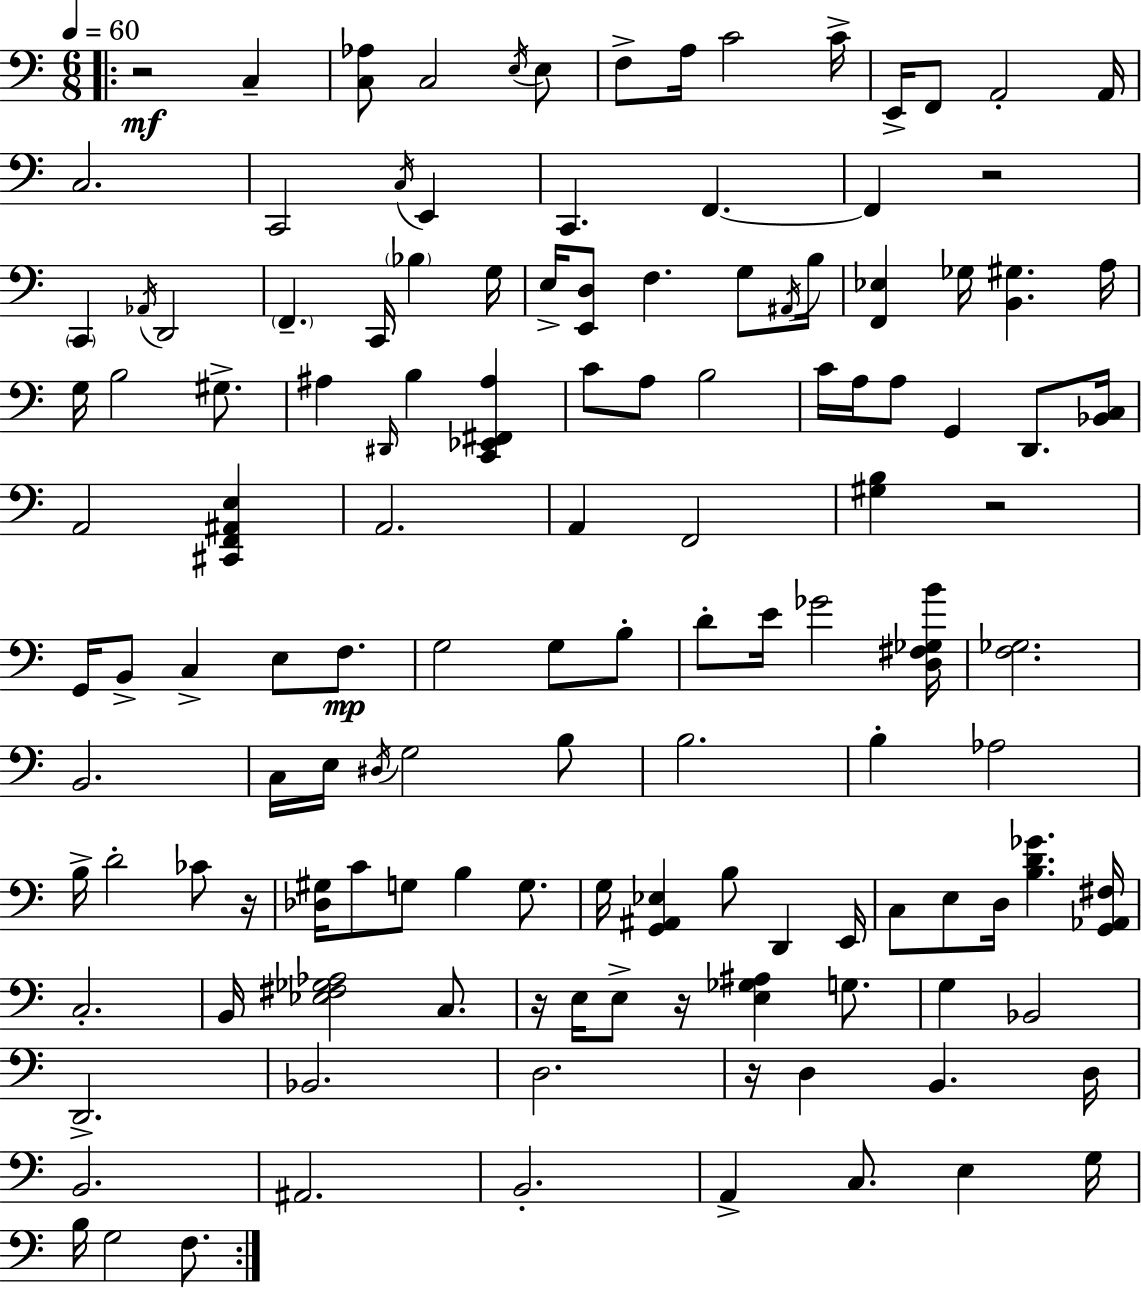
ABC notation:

X:1
T:
M:6/8
L:1/8
Q:1/4=60
K:Am clef=bass
|: !mf!z4 !tenuto!C,2 | [C,_A,] C,4 {/E,/2} E, | !accent!F, A,/2 C4 !accent!C/2 | !accent!E,,/2 F,, .A,,4 A,,/2 |
C,6 | C,,4 {/C,/2} E,,2 | C,,3 F,,3- | F,,2 z4 |
C,,2 {/_A,,/2} D,,4 | !tenuto!F,,3 C,,/2 _B,2 G,/2 | !accent!E,/2 [E,,D,] F,3 G, {/^A,,/2} B,/2 | [F,,_E,]2 _G,/2 [B,,^G,]3 A,/2 |
G,/2 B,4 !accent!^G,3/2 | ^A,2 {^D,,/2} B,2 [C,,_E,,^F,,^A,]2 | C A, B,4 | C/2 A,/2 A, G,,2 D,,3/2 [_B,,C,]/2 |
A,,4 [^C,,F,,^A,,E,]2 | A,,6 | A,,2 F,,4 | [^G,B,]2 z4 |
G,,/2 !accent!B,, !accent!C,2 E, !mp!F,3/2 | G,4 G, .B, | .D E/2 _G4 [D,^F,_G,B]/2 | [F,_G,]6 |
B,,6 | C,/2 E,/2 {/^D,/2} G,4 B, | B,6 | .B,2 _A,4 |
!accent!B,/2 .D4 _C z/2 | [_D,^G,]/2 C =G, B,2 =G,3/2 | G,/2 [G,,^A,,_E,]2 B, D,,2 =E,,/2 | C, E, D,/2 [B,D_G]3 [=G,,_A,,^F,]/2 |
.C,6 | B,,/2 [_E,^F,_G,_A,]4 C,3/2 | z/2 E,/2 !accent!E, z/2 [E,_G,^A,]2 =G,3/2 | G,2 _B,,4 |
!accent!D,,6 | _B,,6 | D,6 | z/2 D,2 B,,3 D,/2 |
B,,6 | ^A,,6 | .B,,6 | !accent!A,,2 C,3/2 E,2 G,/2 |
B,/2 G,4 F,3/2 :|